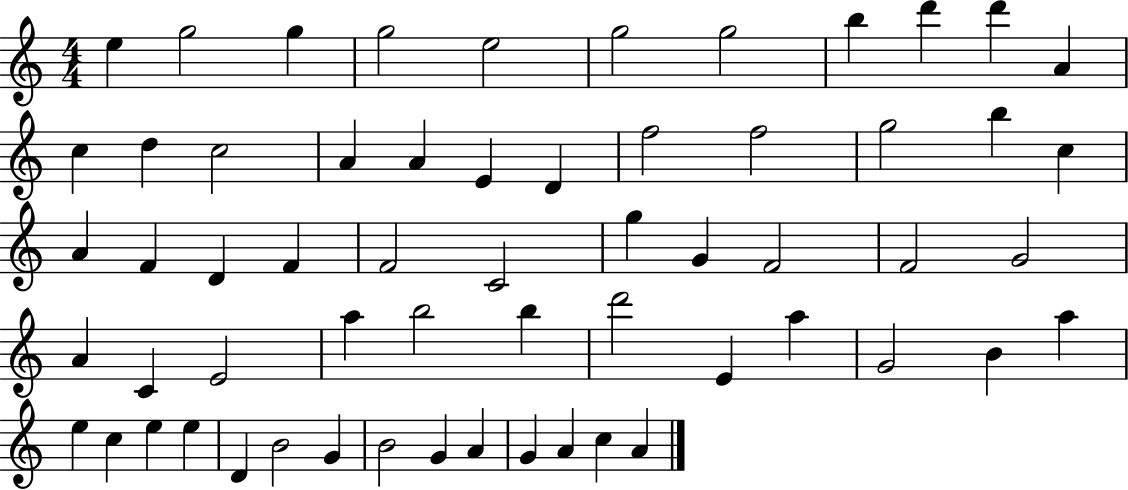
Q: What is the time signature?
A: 4/4